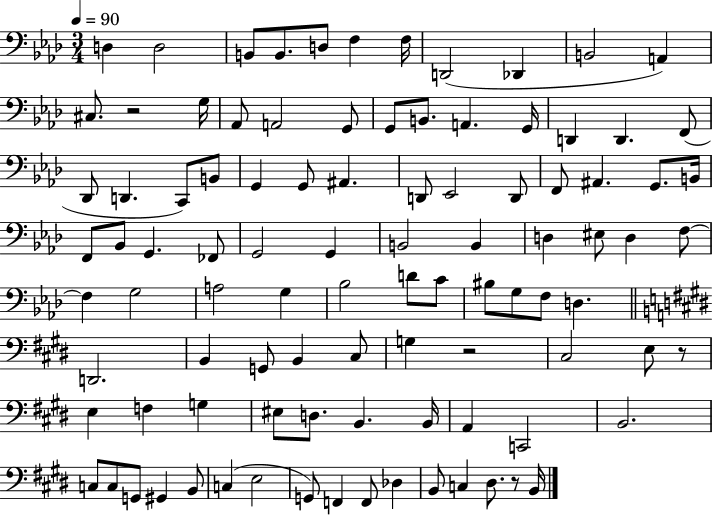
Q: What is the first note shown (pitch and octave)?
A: D3